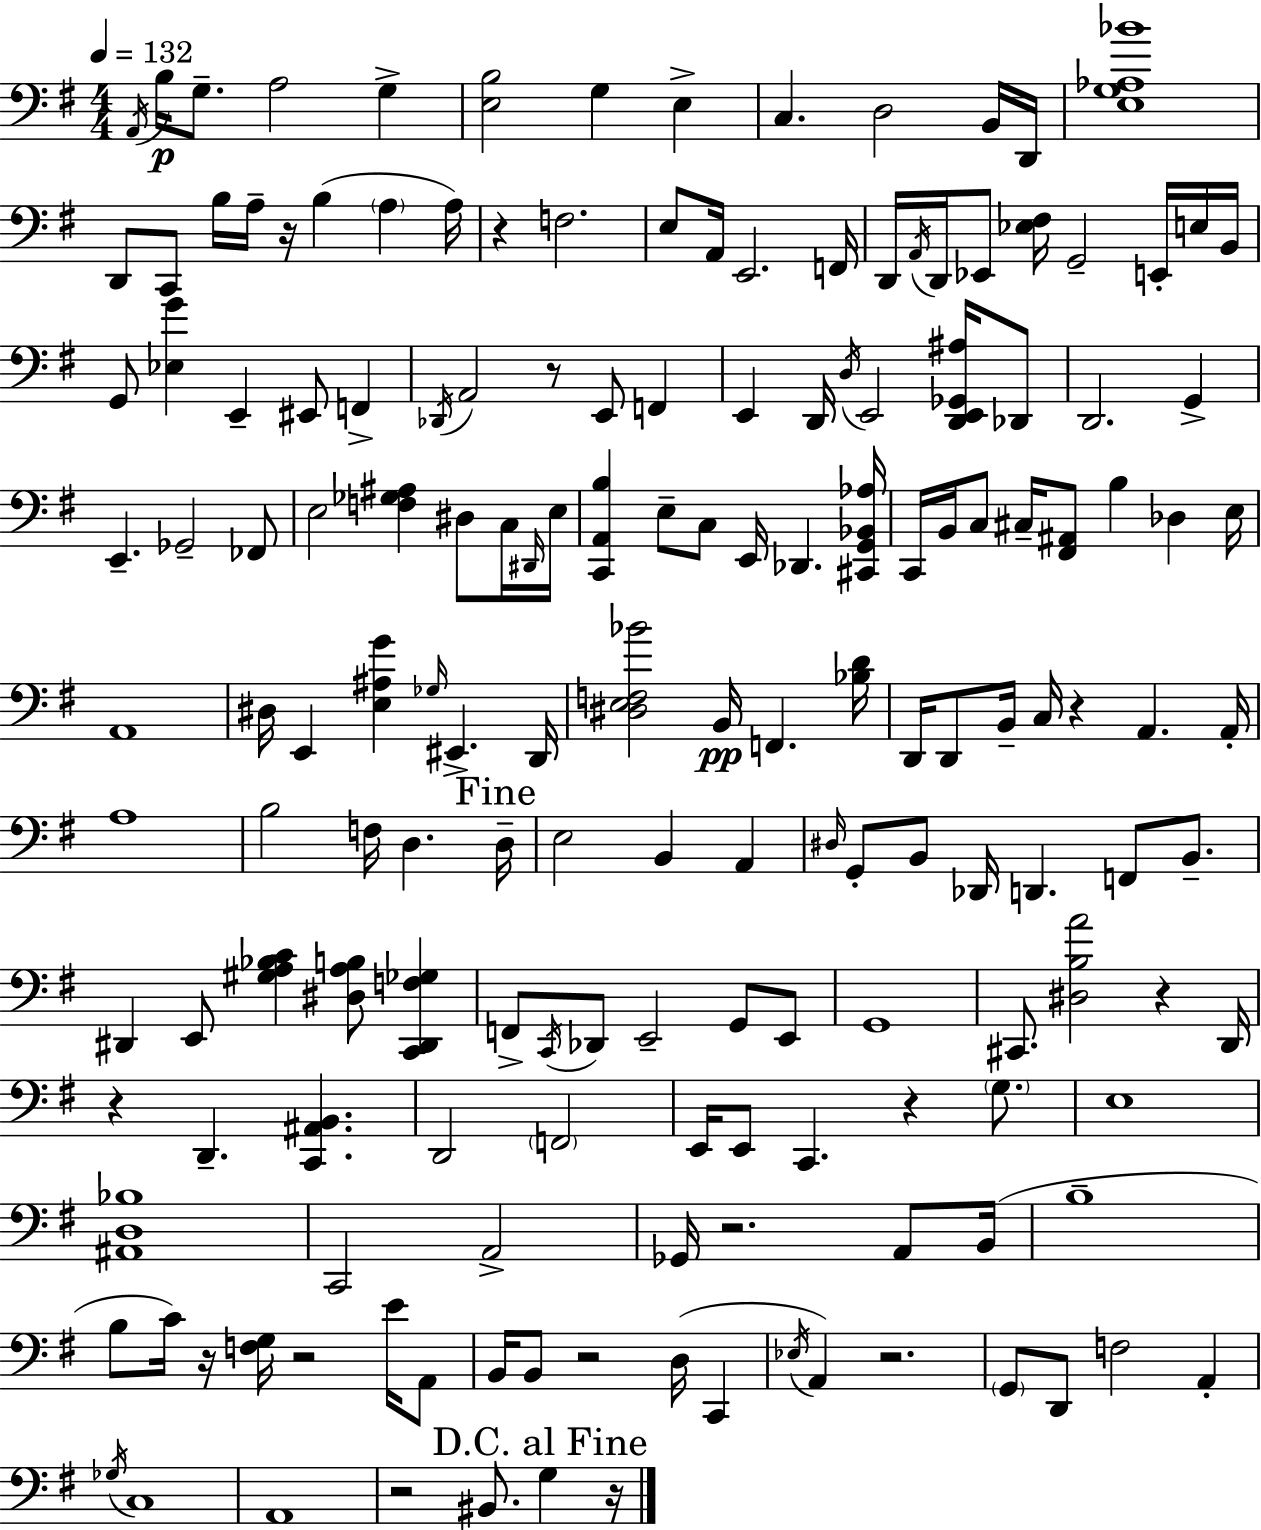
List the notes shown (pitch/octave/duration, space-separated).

{A2/s} B3/s G3/e. A3/h G3/q [E3,B3]/h G3/q E3/q C3/q. D3/h B2/s D2/s [E3,G3,Ab3,Bb4]/w D2/e C2/e B3/s A3/s R/s B3/q A3/q A3/s R/q F3/h. E3/e A2/s E2/h. F2/s D2/s {A2/s} D2/s Eb2/e [Eb3,F#3]/s G2/h E2/s E3/s B2/s G2/e [Eb3,G4]/q E2/q E#2/e F2/q {Db2/s} A2/h R/e E2/e F2/q E2/q D2/s {D3/s} E2/h [D2,E2,Gb2,A#3]/s Db2/e D2/h. G2/q E2/q. Gb2/h Fb2/e E3/h [F3,Gb3,A#3]/q D#3/e C3/s {D#2/s} E3/s [C2,A2,B3]/q E3/e C3/e E2/s Db2/q. [C#2,G2,Bb2,Ab3]/s C2/s B2/s C3/e C#3/s [F#2,A#2]/e B3/q Db3/q E3/s A2/w D#3/s E2/q [E3,A#3,G4]/q {Gb3/s} E#2/q. D2/s [D#3,E3,F3,Bb4]/h B2/s F2/q. [Bb3,D4]/s D2/s D2/e B2/s C3/s R/q A2/q. A2/s A3/w B3/h F3/s D3/q. D3/s E3/h B2/q A2/q {D#3/s} G2/e B2/e Db2/s D2/q. F2/e B2/e. D#2/q E2/e [G#3,A3,Bb3,C4]/q [D#3,A3,B3]/e [C2,D#2,F3,Gb3]/q F2/e {C2/s} Db2/e E2/h G2/e E2/e G2/w C#2/e. [D#3,B3,A4]/h R/q D2/s R/q D2/q. [C2,A#2,B2]/q. D2/h F2/h E2/s E2/e C2/q. R/q G3/e. E3/w [A#2,D3,Bb3]/w C2/h A2/h Gb2/s R/h. A2/e B2/s B3/w B3/e C4/s R/s [F3,G3]/s R/h E4/s A2/e B2/s B2/e R/h D3/s C2/q {Eb3/s} A2/q R/h. G2/e D2/e F3/h A2/q {Gb3/s} C3/w A2/w R/h B#2/e. G3/q R/s